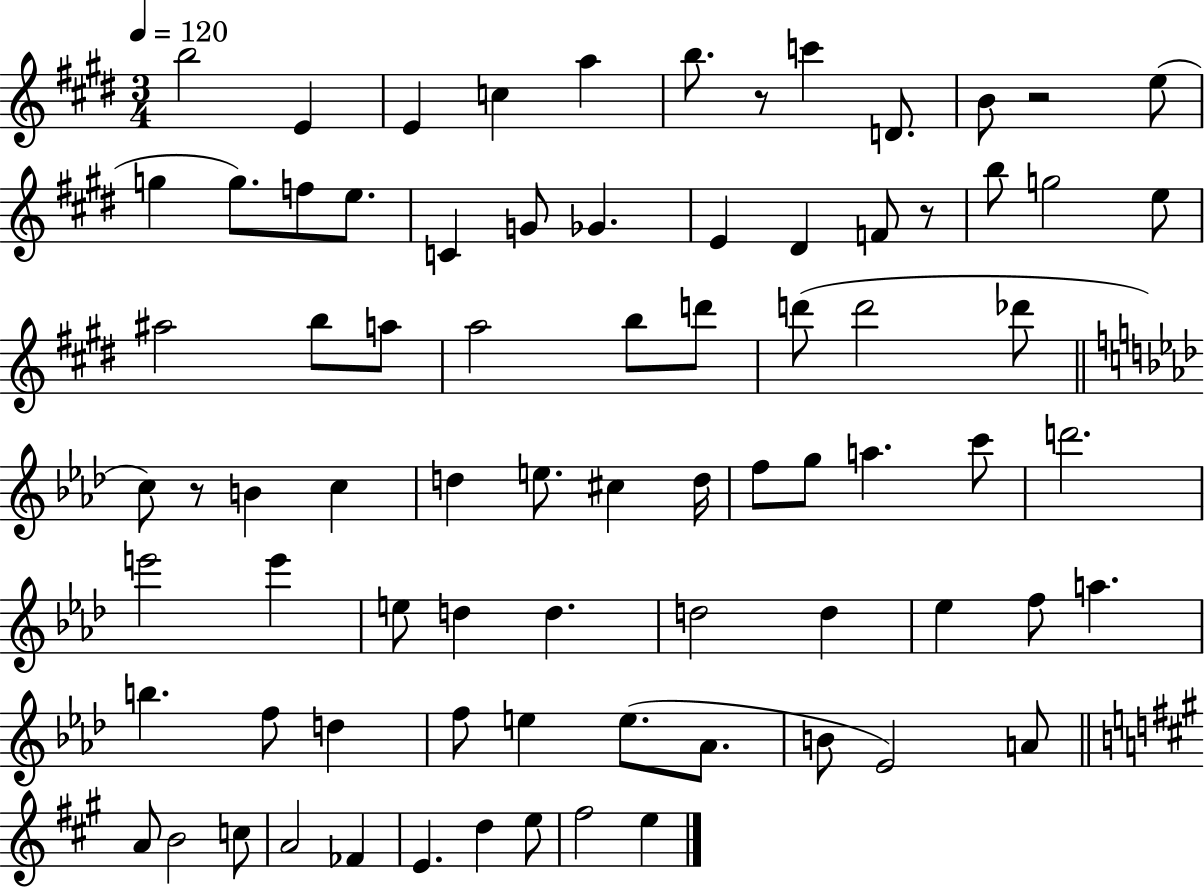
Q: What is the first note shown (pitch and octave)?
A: B5